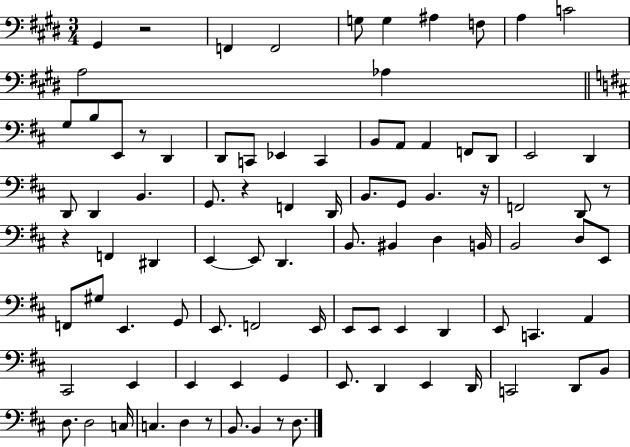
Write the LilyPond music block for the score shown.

{
  \clef bass
  \numericTimeSignature
  \time 3/4
  \key e \major
  gis,4 r2 | f,4 f,2 | g8 g4 ais4 f8 | a4 c'2 | \break a2 aes4 | \bar "||" \break \key b \minor g8 b8 e,8 r8 d,4 | d,8 c,8 ees,4 c,4 | b,8 a,8 a,4 f,8 d,8 | e,2 d,4 | \break d,8 d,4 b,4. | g,8. r4 f,4 d,16 | b,8. g,8 b,4. r16 | f,2 d,8 r8 | \break r4 f,4 dis,4 | e,4~ e,8 d,4. | b,8. bis,4 d4 b,16 | b,2 d8 e,8 | \break f,8 gis8 e,4. g,8 | e,8. f,2 e,16 | e,8 e,8 e,4 d,4 | e,8 c,4. a,4 | \break cis,2 e,4 | e,4 e,4 g,4 | e,8. d,4 e,4 d,16 | c,2 d,8 b,8 | \break d8. d2 c16 | c4. d4 r8 | b,8. b,4 r8 d8. | \bar "|."
}